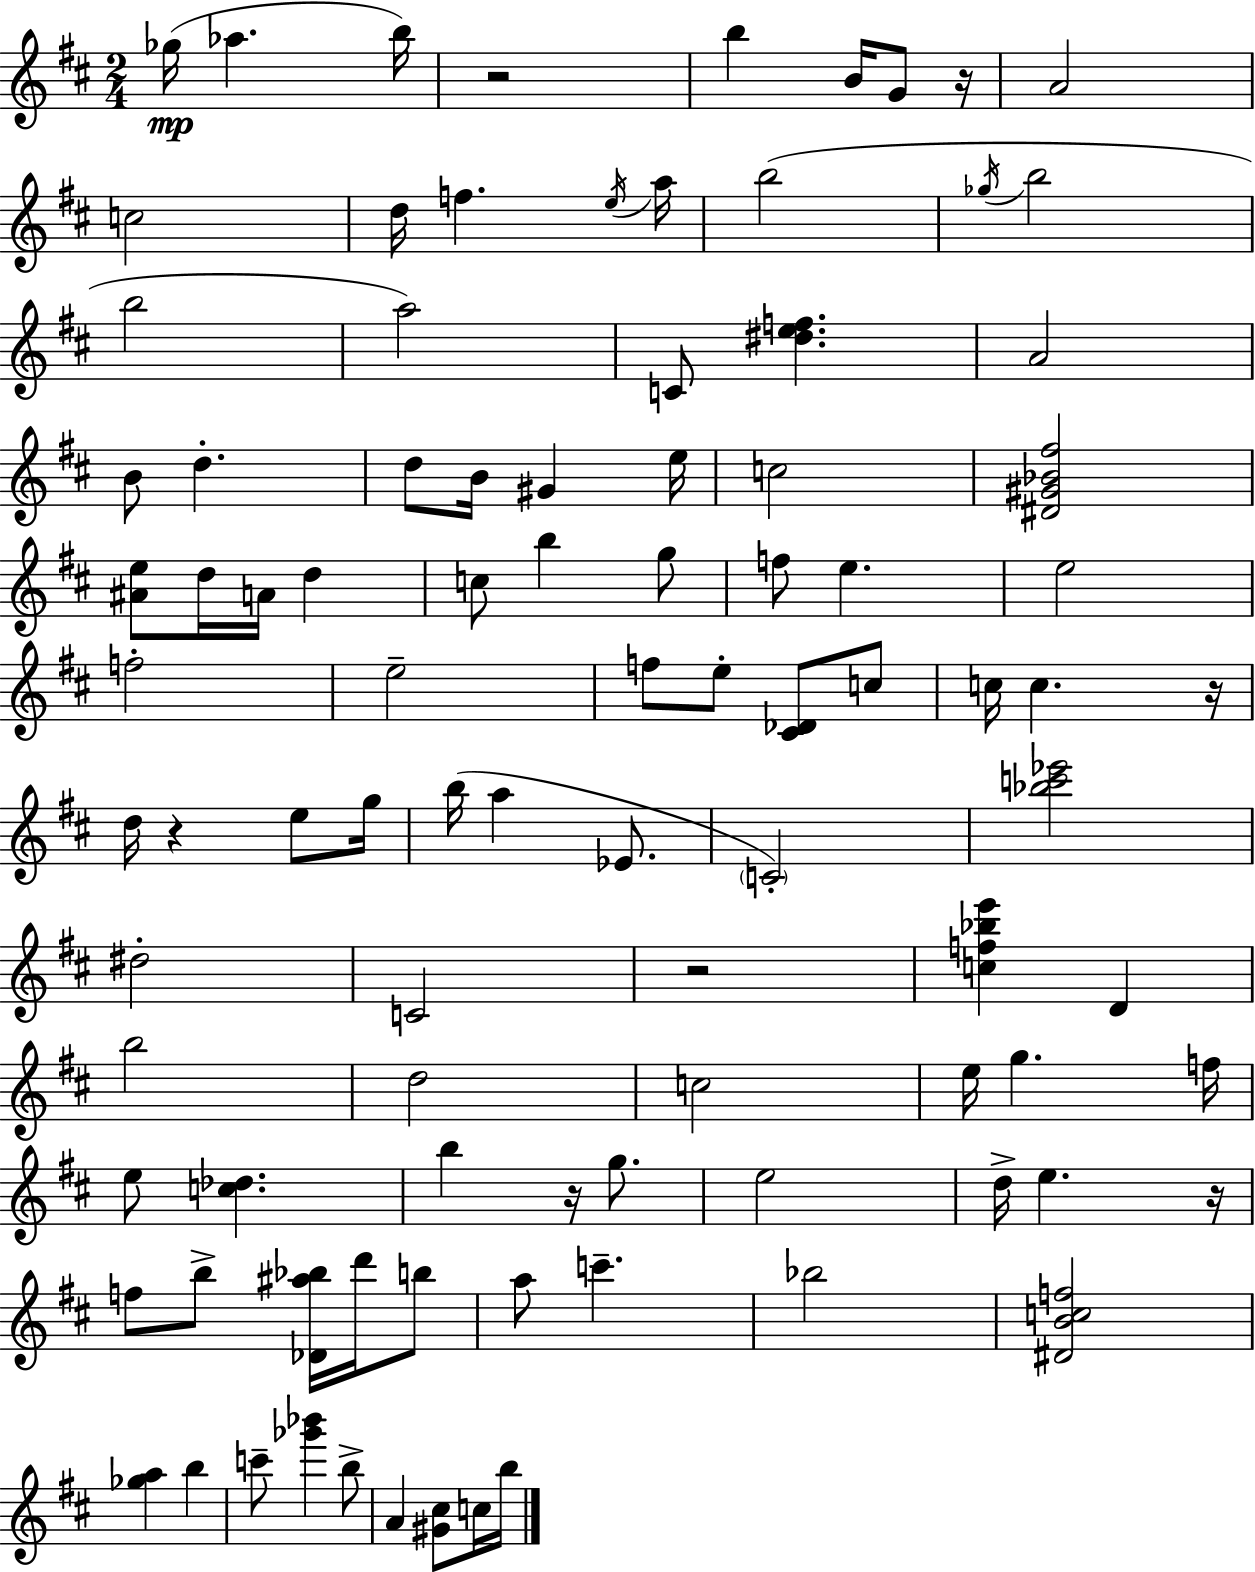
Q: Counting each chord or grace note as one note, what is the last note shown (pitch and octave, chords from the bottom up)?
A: B5